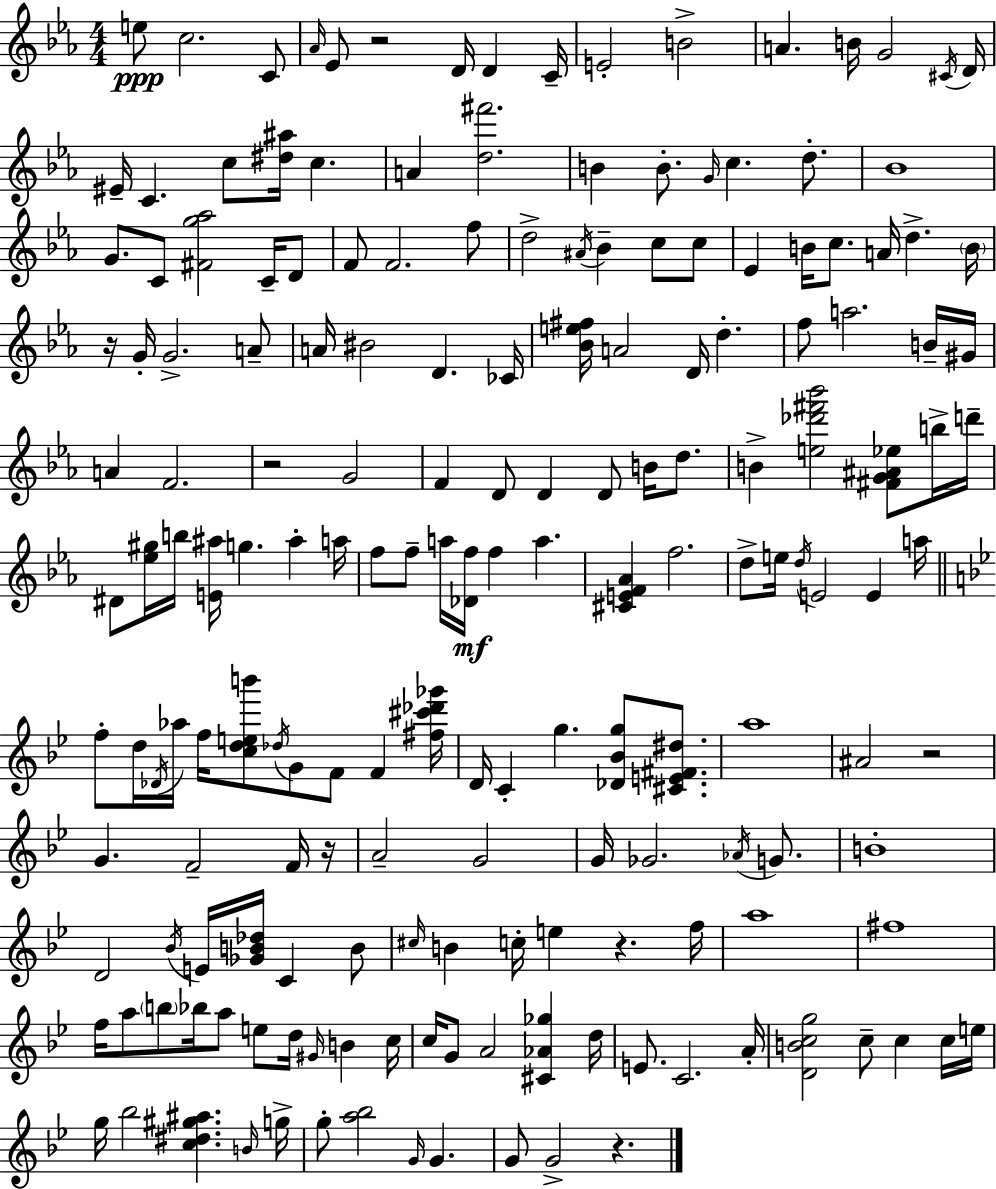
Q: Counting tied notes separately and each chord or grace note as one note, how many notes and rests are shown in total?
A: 179